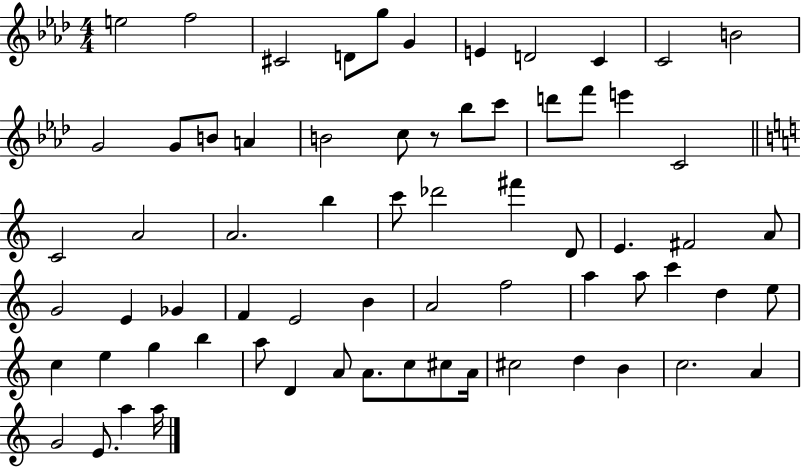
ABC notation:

X:1
T:
M:4/4
L:1/8
K:Ab
=e4 f4 | ^C4 =D g G2 | =E2 =D4 C2 | C4 =B4 |
G4 G =B =A2 | =B4 c z _b c' | =d' f' =e'2 C4 ||
K:C
C4 A4 | A6 b2 | c' _d'4 ^f'2 =D | E3 ^F4 A |
G4 E2 _G2 | F2 E4 B2 | A4 f4 | a2 a c'2 d2 e |
c2 e2 g2 b2 | a D2 A A3/2 c ^c A/2 | ^c4 d2 B2 | c6 A2 |
G4 E3/2 a2 a/2 |]